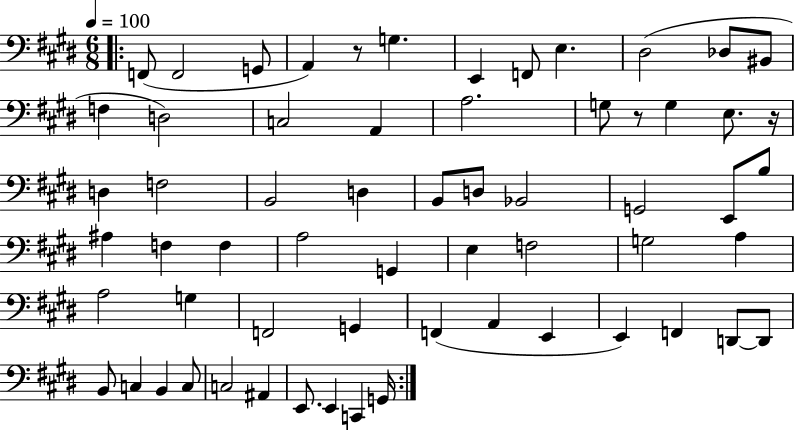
F2/e F2/h G2/e A2/q R/e G3/q. E2/q F2/e E3/q. D#3/h Db3/e B#2/e F3/q D3/h C3/h A2/q A3/h. G3/e R/e G3/q E3/e. R/s D3/q F3/h B2/h D3/q B2/e D3/e Bb2/h G2/h E2/e B3/e A#3/q F3/q F3/q A3/h G2/q E3/q F3/h G3/h A3/q A3/h G3/q F2/h G2/q F2/q A2/q E2/q E2/q F2/q D2/e D2/e B2/e C3/q B2/q C3/e C3/h A#2/q E2/e. E2/q C2/q G2/s